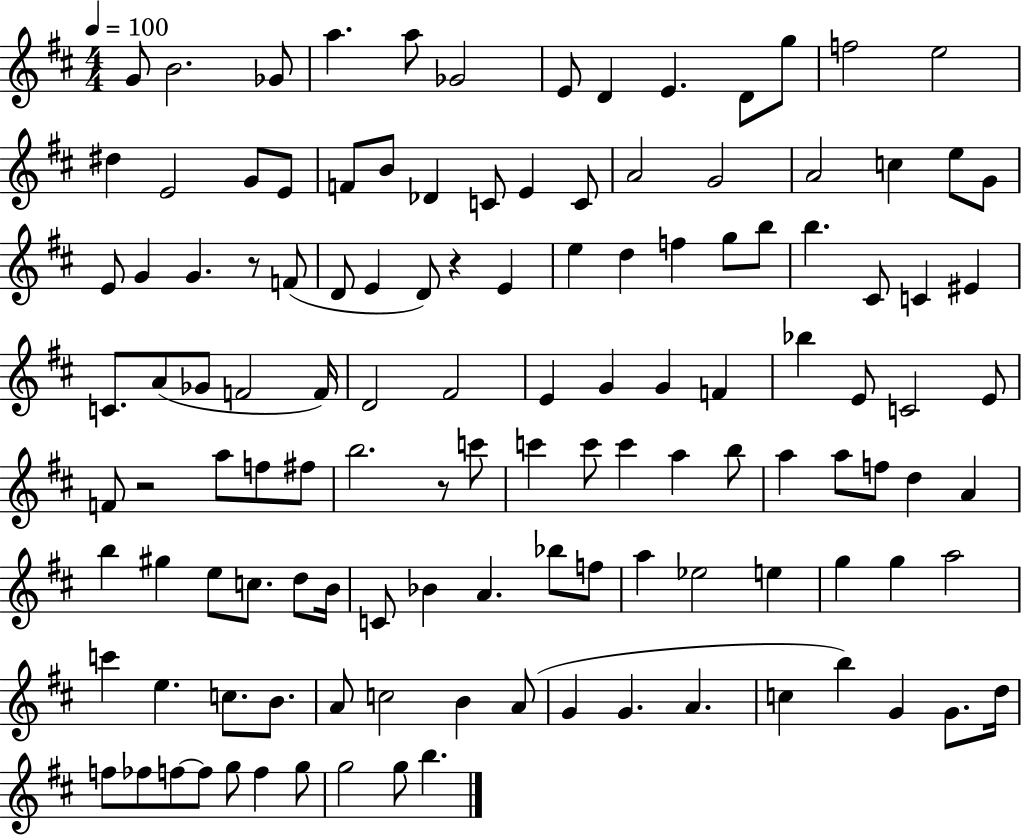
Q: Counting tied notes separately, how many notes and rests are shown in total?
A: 124